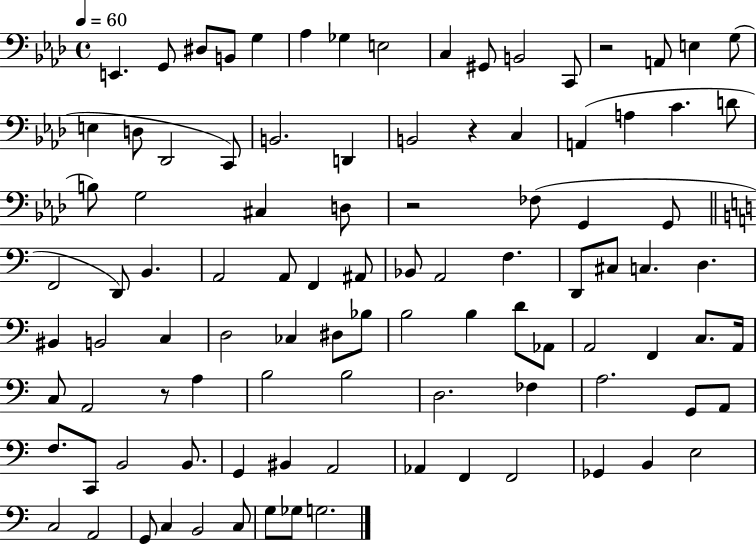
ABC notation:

X:1
T:
M:C
L:1/8
Q:1/4=60
K:Ab clef=bass
=E,,3 G,, ^D, =B,, G,2 | A,2 _G,2 =E,4 | C,2 ^G,, =B,,4 C,, | z4 =A,, =E,2 (G, |
=E,2 =D, _D,,4 C,,) | =B,,6 =D,,2 | =B,,4 z2 C,2 | (=A,,2 =A,2 C3 =D |
=B,) G,4 ^C,2 =D, | z4 (_F, G,,2 G,, ||
K:C clef=bass
F,,4 D,,) B,,3 | A,,4 A,, F,,2 ^A,, | _B,, A,,4 F,3 | D,, ^C, =C,3 D,3 |
^B,,2 =B,,4 C,2 | D,4 _C,2 ^D, _B, | B,4 B,2 D _A,, | A,,4 F,,2 C,3/2 A,,/2 |
C, A,,4 z A,2 | B,4 B,4 | D,6 _F,2 | A,6 G,, A,, |
F,3/2 C,, B,,4 B,,3/2 | G,,2 ^B,,2 A,,4 | _A,,2 F,,2 F,,4 | _G,,2 B,,2 E,4 |
C,4 A,,4 | G,, C,2 B,,4 C, | G, _G, =G,6 |]